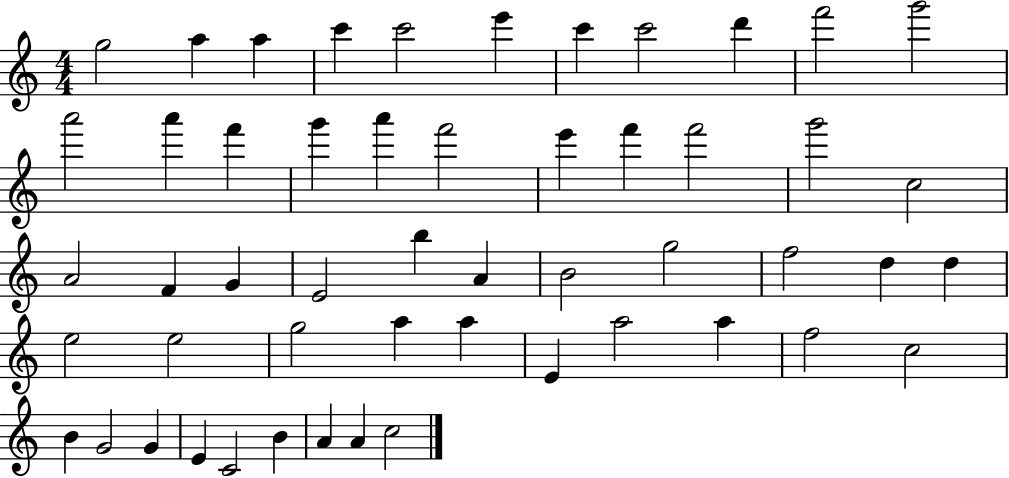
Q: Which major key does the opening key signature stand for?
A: C major